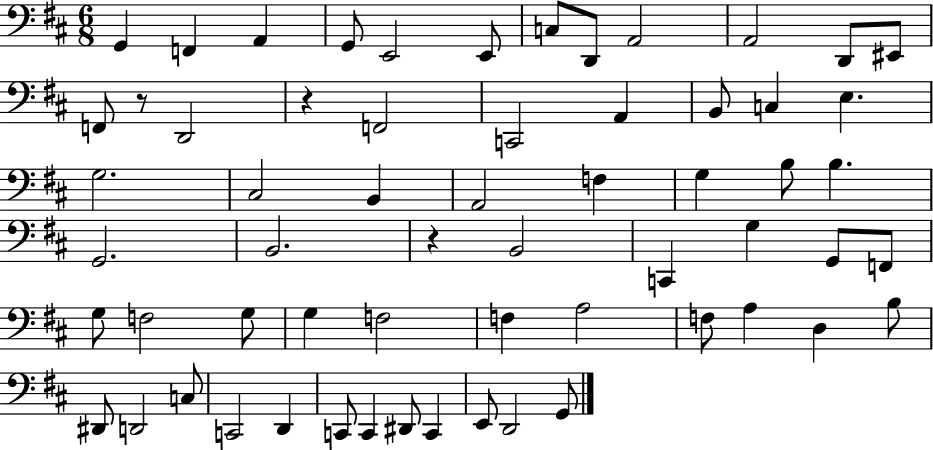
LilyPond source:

{
  \clef bass
  \numericTimeSignature
  \time 6/8
  \key d \major
  g,4 f,4 a,4 | g,8 e,2 e,8 | c8 d,8 a,2 | a,2 d,8 eis,8 | \break f,8 r8 d,2 | r4 f,2 | c,2 a,4 | b,8 c4 e4. | \break g2. | cis2 b,4 | a,2 f4 | g4 b8 b4. | \break g,2. | b,2. | r4 b,2 | c,4 g4 g,8 f,8 | \break g8 f2 g8 | g4 f2 | f4 a2 | f8 a4 d4 b8 | \break dis,8 d,2 c8 | c,2 d,4 | c,8 c,4 dis,8 c,4 | e,8 d,2 g,8 | \break \bar "|."
}